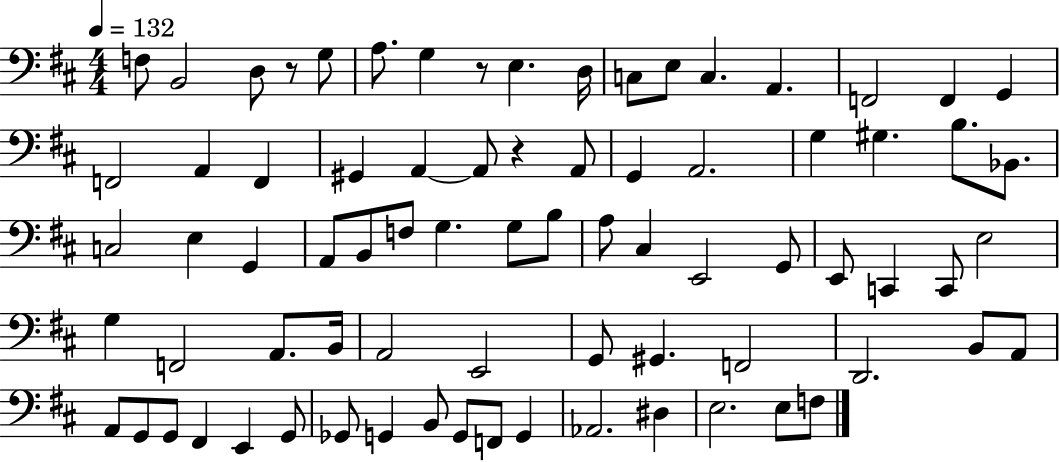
F3/e B2/h D3/e R/e G3/e A3/e. G3/q R/e E3/q. D3/s C3/e E3/e C3/q. A2/q. F2/h F2/q G2/q F2/h A2/q F2/q G#2/q A2/q A2/e R/q A2/e G2/q A2/h. G3/q G#3/q. B3/e. Bb2/e. C3/h E3/q G2/q A2/e B2/e F3/e G3/q. G3/e B3/e A3/e C#3/q E2/h G2/e E2/e C2/q C2/e E3/h G3/q F2/h A2/e. B2/s A2/h E2/h G2/e G#2/q. F2/h D2/h. B2/e A2/e A2/e G2/e G2/e F#2/q E2/q G2/e Gb2/e G2/q B2/e G2/e F2/e G2/q Ab2/h. D#3/q E3/h. E3/e F3/e